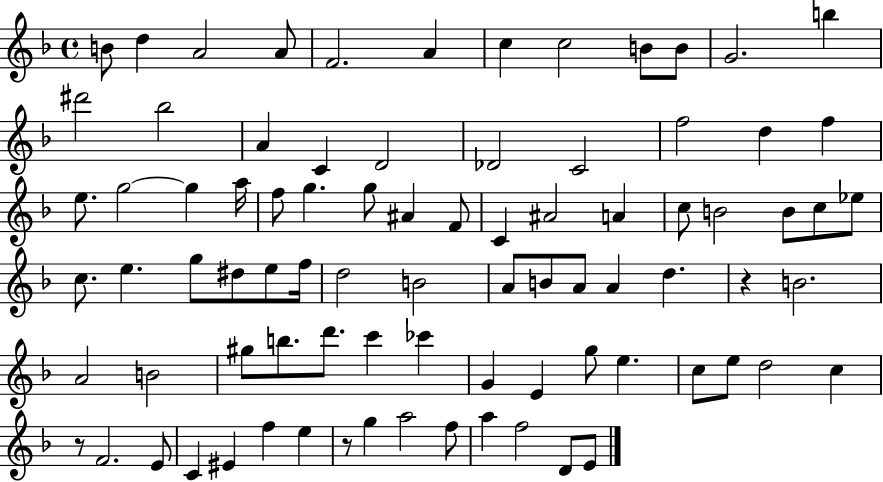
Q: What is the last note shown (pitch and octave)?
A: E4